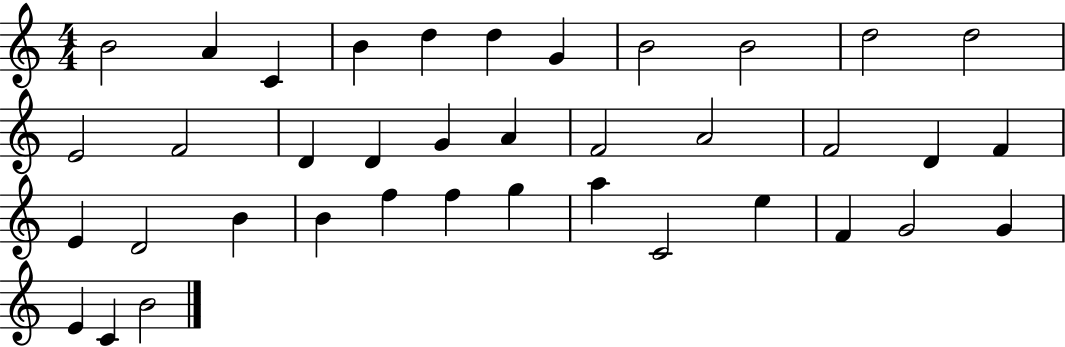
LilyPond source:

{
  \clef treble
  \numericTimeSignature
  \time 4/4
  \key c \major
  b'2 a'4 c'4 | b'4 d''4 d''4 g'4 | b'2 b'2 | d''2 d''2 | \break e'2 f'2 | d'4 d'4 g'4 a'4 | f'2 a'2 | f'2 d'4 f'4 | \break e'4 d'2 b'4 | b'4 f''4 f''4 g''4 | a''4 c'2 e''4 | f'4 g'2 g'4 | \break e'4 c'4 b'2 | \bar "|."
}